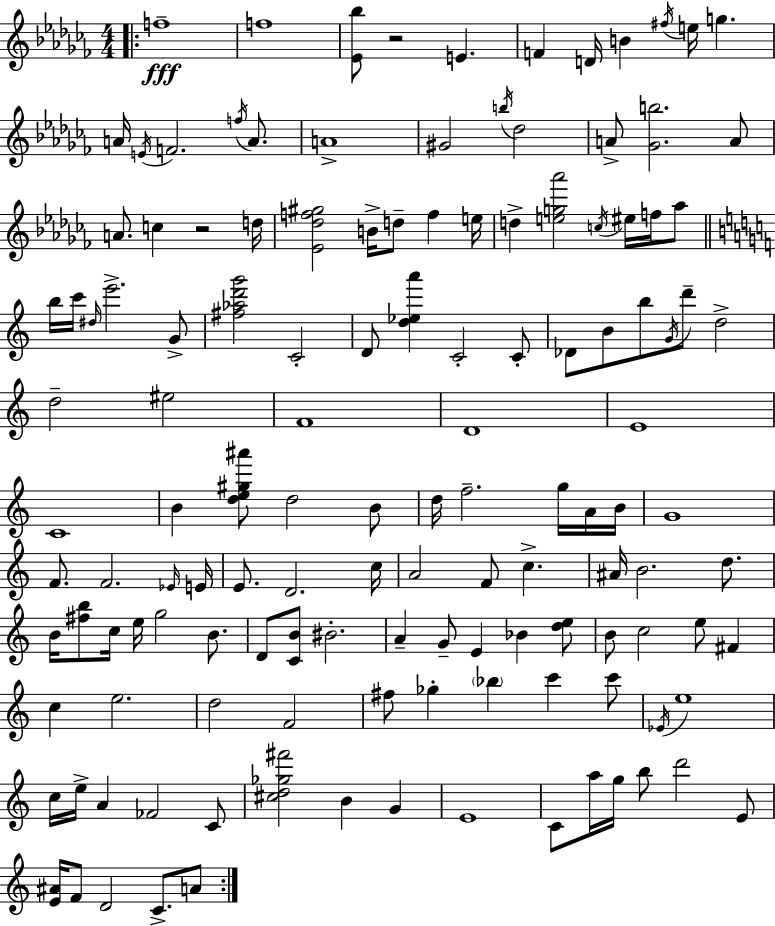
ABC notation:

X:1
T:
M:4/4
L:1/8
K:Abm
|: !fff!!tenuto!=f8 | =f8 | [Eb] z4 =E3 | =F2 =D/2 =B2 {/^f/2} =e/2 =g3 |
=A/2 {/=E/2} =F6 {/=f/2} =A3/2 | !accent!=A8 | ^G4 {/=b/2} d4 | !accent!=A [G=b]6 =A |
=A3/2 =c2 z4 =d/2 | [Ed=f^g]4 !accent!=B/2 !tenuto!=d =f2 =e/2 | !accent!=d2 [=e=ga']4 {/=c/2} ^e/2 =f/2 a ||
K:C
b/2 c'/2 {^d/2} !accent!e'6 !accent!G | [^f_ad'g']4 .C4 | D [d_ea']2 .C4 .C | _D B b {/G/2} !tenuto!=d' !accent!=d4 |
!tenuto!d4 ^e4 | F8 | D8 | E8 |
C8 | B2 [de^g^a'] d4 B | d/2 !tenuto!f6 g/2 A/2 B/2 | G8 |
F3/2 F6 {_E/2} =E/2 | E3/2 D6 c/2 | A4 F !accent!c3 | ^A/2 B6 d3/2 |
B/2 [^fb] c/2 e/2 g4 B3/2 | D [CB] .^B6 | !tenuto!A2 !tenuto!G E2 _B2 [de] | B c4 e ^F2 |
c2 e6 | d4 F4 | ^f ._g2 _b2 c'2 c' | {/_E/2} =e8 |
c/2 !accent!e/2 A2 _F4 C | [^cd_g^f']4 B2 =G2 | E8 | C a/2 g/2 b d'4 E |
[E^A]/2 F D4 !accent!C3/2 =A :|